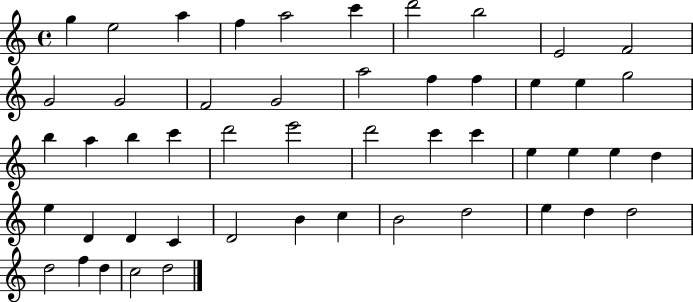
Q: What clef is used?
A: treble